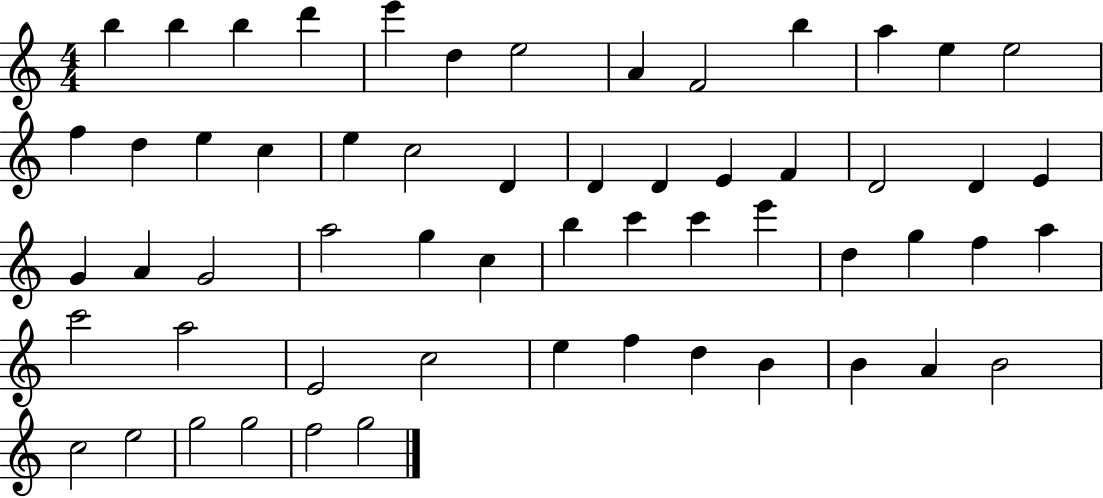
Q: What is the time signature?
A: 4/4